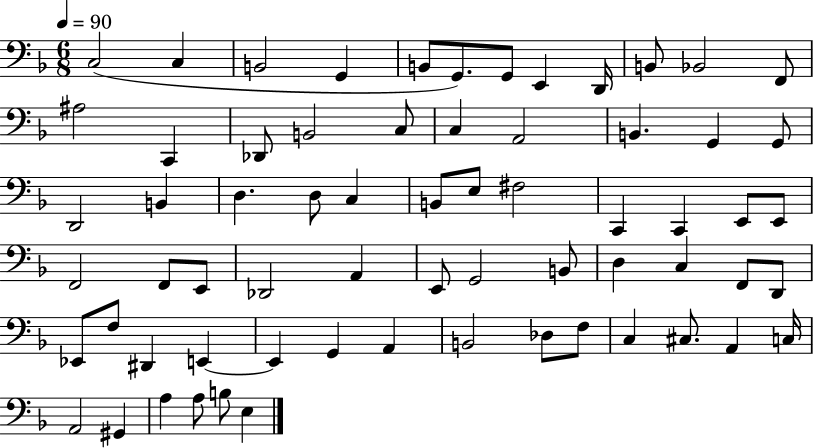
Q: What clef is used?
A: bass